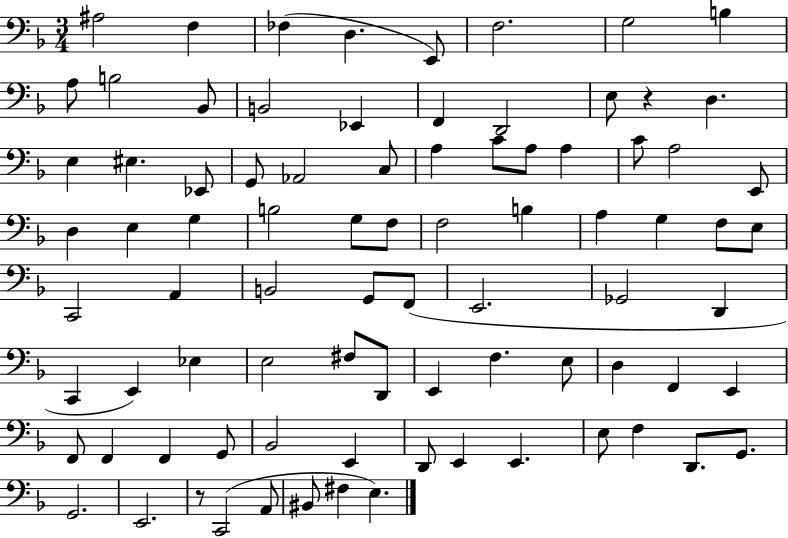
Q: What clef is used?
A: bass